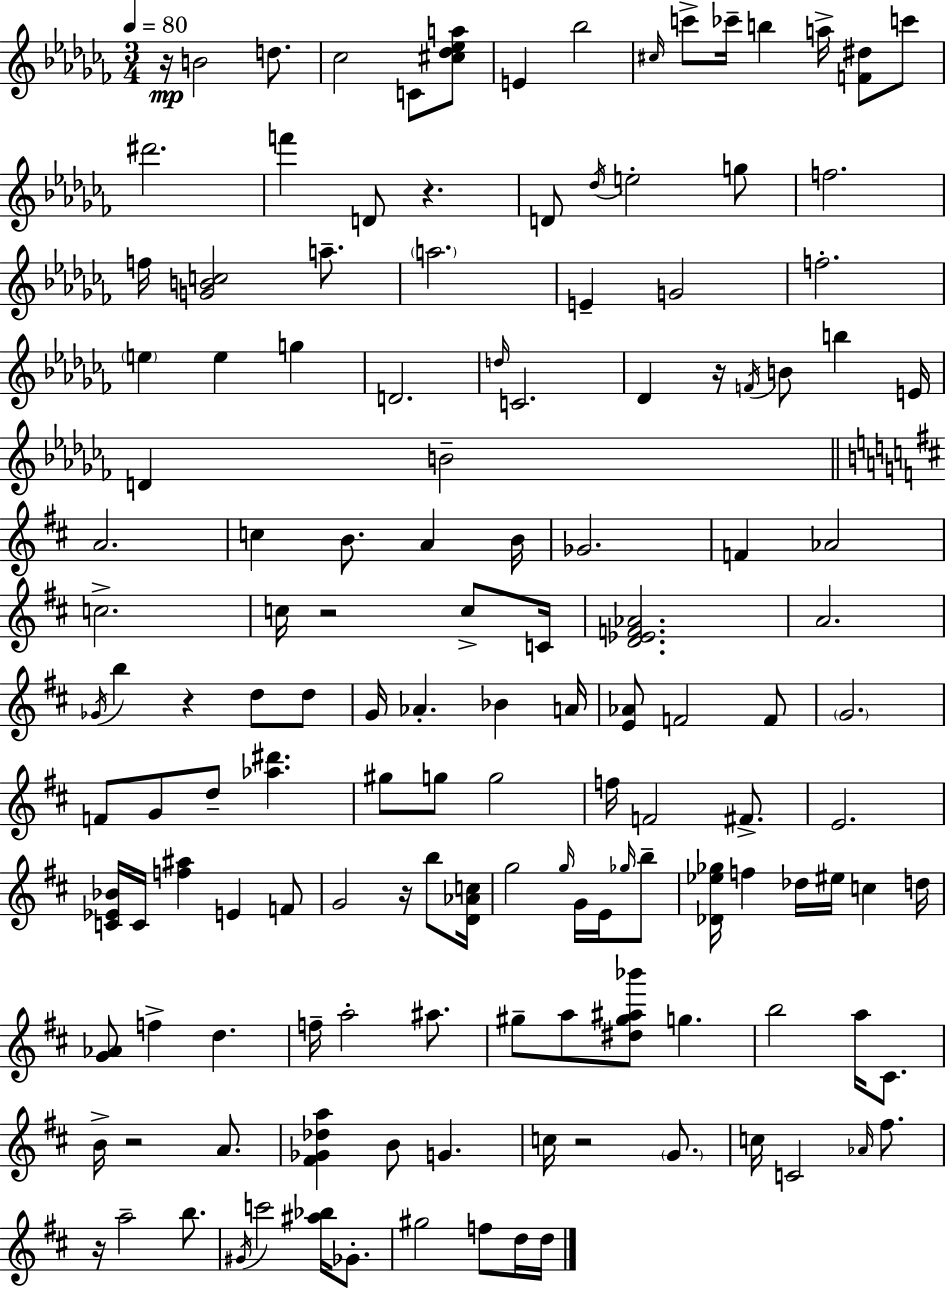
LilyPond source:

{
  \clef treble
  \numericTimeSignature
  \time 3/4
  \key aes \minor
  \tempo 4 = 80
  r16\mp b'2 d''8. | ces''2 c'8 <cis'' des'' ees'' a''>8 | e'4 bes''2 | \grace { cis''16 } c'''8-> ces'''16-- b''4 a''16-> <f' dis''>8 c'''8 | \break dis'''2. | f'''4 d'8 r4. | d'8 \acciaccatura { des''16 } e''2-. g''8 | f''2. | \break f''16 <g' b' c''>2 a''8.-- | \parenthesize a''2. | e'4-- g'2 | f''2.-. | \break \parenthesize e''4 e''4 g''4 | d'2. | \grace { d''16 } c'2. | des'4 r16 \acciaccatura { f'16 } b'8 b''4 e'16 | \break d'4 b'2-- | \bar "||" \break \key d \major a'2. | c''4 b'8. a'4 b'16 | ges'2. | f'4 aes'2 | \break c''2.-> | c''16 r2 c''8-> c'16 | <d' ees' f' aes'>2. | a'2. | \break \acciaccatura { ges'16 } b''4 r4 d''8 d''8 | g'16 aes'4.-. bes'4 a'16 | <e' aes'>8 f'2 f'8 | \parenthesize g'2. | \break f'8 g'8 d''8-- <aes'' dis'''>4. | gis''8 g''8 g''2 | f''16 f'2 fis'8.-> | e'2. | \break <c' ees' bes'>16 c'16 <f'' ais''>4 e'4 f'8 | g'2 r16 b''8 <d' aes' c''>16 | g''2 \grace { g''16 } g'16 e'16 \grace { ges''16 } b''8-- | <des' ees'' ges''>16 f''4 des''16 eis''16 c''4 d''16 | \break <g' aes'>8 f''4-> d''4. | f''16-- a''2-. ais''8. | gis''8-- a''8 <dis'' gis'' ais'' bes'''>8 g''4. | b''2 a''16 cis'8. | \break b'16-> r2 a'8. | <fis' ges' des'' a''>4 b'8 g'4. | c''16 r2 \parenthesize g'8. | c''16 c'2 \grace { aes'16 } fis''8. | \break r16 a''2-- b''8. | \acciaccatura { gis'16 } c'''2 <ais'' bes''>16 ges'8.-. | gis''2 f''8 d''16 d''16 | \bar "|."
}